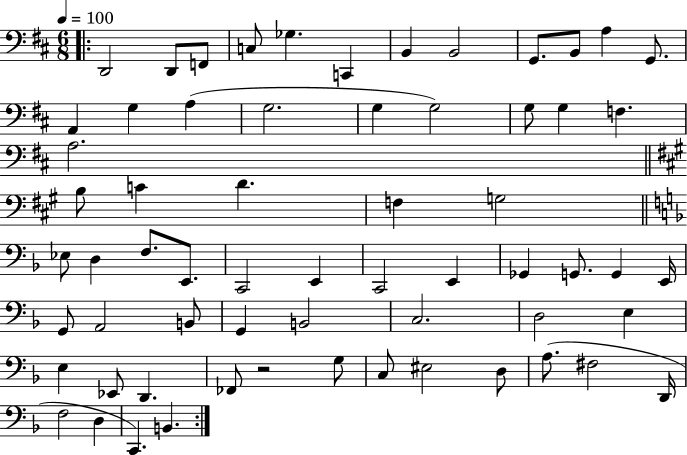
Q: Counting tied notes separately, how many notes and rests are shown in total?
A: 63